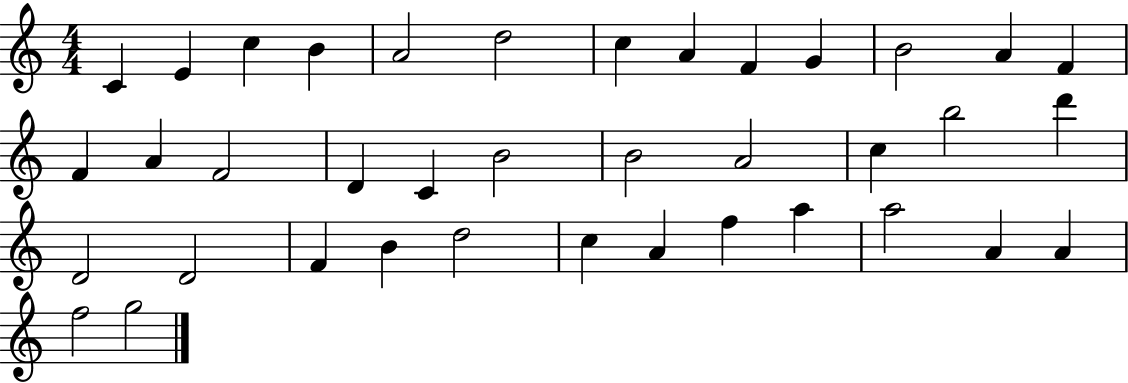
X:1
T:
M:4/4
L:1/8
K:C
C2 E2 c2 B2 | A4 d4 | c2 A2 F2 G2 | B4 A2 F2 |
F2 A2 F4 | D2 C2 B4 | B4 A4 | c2 b4 d'2 |
D4 D4 | F2 B2 d4 | c2 A2 f2 a2 | a4 A2 A2 |
f4 g4 |]